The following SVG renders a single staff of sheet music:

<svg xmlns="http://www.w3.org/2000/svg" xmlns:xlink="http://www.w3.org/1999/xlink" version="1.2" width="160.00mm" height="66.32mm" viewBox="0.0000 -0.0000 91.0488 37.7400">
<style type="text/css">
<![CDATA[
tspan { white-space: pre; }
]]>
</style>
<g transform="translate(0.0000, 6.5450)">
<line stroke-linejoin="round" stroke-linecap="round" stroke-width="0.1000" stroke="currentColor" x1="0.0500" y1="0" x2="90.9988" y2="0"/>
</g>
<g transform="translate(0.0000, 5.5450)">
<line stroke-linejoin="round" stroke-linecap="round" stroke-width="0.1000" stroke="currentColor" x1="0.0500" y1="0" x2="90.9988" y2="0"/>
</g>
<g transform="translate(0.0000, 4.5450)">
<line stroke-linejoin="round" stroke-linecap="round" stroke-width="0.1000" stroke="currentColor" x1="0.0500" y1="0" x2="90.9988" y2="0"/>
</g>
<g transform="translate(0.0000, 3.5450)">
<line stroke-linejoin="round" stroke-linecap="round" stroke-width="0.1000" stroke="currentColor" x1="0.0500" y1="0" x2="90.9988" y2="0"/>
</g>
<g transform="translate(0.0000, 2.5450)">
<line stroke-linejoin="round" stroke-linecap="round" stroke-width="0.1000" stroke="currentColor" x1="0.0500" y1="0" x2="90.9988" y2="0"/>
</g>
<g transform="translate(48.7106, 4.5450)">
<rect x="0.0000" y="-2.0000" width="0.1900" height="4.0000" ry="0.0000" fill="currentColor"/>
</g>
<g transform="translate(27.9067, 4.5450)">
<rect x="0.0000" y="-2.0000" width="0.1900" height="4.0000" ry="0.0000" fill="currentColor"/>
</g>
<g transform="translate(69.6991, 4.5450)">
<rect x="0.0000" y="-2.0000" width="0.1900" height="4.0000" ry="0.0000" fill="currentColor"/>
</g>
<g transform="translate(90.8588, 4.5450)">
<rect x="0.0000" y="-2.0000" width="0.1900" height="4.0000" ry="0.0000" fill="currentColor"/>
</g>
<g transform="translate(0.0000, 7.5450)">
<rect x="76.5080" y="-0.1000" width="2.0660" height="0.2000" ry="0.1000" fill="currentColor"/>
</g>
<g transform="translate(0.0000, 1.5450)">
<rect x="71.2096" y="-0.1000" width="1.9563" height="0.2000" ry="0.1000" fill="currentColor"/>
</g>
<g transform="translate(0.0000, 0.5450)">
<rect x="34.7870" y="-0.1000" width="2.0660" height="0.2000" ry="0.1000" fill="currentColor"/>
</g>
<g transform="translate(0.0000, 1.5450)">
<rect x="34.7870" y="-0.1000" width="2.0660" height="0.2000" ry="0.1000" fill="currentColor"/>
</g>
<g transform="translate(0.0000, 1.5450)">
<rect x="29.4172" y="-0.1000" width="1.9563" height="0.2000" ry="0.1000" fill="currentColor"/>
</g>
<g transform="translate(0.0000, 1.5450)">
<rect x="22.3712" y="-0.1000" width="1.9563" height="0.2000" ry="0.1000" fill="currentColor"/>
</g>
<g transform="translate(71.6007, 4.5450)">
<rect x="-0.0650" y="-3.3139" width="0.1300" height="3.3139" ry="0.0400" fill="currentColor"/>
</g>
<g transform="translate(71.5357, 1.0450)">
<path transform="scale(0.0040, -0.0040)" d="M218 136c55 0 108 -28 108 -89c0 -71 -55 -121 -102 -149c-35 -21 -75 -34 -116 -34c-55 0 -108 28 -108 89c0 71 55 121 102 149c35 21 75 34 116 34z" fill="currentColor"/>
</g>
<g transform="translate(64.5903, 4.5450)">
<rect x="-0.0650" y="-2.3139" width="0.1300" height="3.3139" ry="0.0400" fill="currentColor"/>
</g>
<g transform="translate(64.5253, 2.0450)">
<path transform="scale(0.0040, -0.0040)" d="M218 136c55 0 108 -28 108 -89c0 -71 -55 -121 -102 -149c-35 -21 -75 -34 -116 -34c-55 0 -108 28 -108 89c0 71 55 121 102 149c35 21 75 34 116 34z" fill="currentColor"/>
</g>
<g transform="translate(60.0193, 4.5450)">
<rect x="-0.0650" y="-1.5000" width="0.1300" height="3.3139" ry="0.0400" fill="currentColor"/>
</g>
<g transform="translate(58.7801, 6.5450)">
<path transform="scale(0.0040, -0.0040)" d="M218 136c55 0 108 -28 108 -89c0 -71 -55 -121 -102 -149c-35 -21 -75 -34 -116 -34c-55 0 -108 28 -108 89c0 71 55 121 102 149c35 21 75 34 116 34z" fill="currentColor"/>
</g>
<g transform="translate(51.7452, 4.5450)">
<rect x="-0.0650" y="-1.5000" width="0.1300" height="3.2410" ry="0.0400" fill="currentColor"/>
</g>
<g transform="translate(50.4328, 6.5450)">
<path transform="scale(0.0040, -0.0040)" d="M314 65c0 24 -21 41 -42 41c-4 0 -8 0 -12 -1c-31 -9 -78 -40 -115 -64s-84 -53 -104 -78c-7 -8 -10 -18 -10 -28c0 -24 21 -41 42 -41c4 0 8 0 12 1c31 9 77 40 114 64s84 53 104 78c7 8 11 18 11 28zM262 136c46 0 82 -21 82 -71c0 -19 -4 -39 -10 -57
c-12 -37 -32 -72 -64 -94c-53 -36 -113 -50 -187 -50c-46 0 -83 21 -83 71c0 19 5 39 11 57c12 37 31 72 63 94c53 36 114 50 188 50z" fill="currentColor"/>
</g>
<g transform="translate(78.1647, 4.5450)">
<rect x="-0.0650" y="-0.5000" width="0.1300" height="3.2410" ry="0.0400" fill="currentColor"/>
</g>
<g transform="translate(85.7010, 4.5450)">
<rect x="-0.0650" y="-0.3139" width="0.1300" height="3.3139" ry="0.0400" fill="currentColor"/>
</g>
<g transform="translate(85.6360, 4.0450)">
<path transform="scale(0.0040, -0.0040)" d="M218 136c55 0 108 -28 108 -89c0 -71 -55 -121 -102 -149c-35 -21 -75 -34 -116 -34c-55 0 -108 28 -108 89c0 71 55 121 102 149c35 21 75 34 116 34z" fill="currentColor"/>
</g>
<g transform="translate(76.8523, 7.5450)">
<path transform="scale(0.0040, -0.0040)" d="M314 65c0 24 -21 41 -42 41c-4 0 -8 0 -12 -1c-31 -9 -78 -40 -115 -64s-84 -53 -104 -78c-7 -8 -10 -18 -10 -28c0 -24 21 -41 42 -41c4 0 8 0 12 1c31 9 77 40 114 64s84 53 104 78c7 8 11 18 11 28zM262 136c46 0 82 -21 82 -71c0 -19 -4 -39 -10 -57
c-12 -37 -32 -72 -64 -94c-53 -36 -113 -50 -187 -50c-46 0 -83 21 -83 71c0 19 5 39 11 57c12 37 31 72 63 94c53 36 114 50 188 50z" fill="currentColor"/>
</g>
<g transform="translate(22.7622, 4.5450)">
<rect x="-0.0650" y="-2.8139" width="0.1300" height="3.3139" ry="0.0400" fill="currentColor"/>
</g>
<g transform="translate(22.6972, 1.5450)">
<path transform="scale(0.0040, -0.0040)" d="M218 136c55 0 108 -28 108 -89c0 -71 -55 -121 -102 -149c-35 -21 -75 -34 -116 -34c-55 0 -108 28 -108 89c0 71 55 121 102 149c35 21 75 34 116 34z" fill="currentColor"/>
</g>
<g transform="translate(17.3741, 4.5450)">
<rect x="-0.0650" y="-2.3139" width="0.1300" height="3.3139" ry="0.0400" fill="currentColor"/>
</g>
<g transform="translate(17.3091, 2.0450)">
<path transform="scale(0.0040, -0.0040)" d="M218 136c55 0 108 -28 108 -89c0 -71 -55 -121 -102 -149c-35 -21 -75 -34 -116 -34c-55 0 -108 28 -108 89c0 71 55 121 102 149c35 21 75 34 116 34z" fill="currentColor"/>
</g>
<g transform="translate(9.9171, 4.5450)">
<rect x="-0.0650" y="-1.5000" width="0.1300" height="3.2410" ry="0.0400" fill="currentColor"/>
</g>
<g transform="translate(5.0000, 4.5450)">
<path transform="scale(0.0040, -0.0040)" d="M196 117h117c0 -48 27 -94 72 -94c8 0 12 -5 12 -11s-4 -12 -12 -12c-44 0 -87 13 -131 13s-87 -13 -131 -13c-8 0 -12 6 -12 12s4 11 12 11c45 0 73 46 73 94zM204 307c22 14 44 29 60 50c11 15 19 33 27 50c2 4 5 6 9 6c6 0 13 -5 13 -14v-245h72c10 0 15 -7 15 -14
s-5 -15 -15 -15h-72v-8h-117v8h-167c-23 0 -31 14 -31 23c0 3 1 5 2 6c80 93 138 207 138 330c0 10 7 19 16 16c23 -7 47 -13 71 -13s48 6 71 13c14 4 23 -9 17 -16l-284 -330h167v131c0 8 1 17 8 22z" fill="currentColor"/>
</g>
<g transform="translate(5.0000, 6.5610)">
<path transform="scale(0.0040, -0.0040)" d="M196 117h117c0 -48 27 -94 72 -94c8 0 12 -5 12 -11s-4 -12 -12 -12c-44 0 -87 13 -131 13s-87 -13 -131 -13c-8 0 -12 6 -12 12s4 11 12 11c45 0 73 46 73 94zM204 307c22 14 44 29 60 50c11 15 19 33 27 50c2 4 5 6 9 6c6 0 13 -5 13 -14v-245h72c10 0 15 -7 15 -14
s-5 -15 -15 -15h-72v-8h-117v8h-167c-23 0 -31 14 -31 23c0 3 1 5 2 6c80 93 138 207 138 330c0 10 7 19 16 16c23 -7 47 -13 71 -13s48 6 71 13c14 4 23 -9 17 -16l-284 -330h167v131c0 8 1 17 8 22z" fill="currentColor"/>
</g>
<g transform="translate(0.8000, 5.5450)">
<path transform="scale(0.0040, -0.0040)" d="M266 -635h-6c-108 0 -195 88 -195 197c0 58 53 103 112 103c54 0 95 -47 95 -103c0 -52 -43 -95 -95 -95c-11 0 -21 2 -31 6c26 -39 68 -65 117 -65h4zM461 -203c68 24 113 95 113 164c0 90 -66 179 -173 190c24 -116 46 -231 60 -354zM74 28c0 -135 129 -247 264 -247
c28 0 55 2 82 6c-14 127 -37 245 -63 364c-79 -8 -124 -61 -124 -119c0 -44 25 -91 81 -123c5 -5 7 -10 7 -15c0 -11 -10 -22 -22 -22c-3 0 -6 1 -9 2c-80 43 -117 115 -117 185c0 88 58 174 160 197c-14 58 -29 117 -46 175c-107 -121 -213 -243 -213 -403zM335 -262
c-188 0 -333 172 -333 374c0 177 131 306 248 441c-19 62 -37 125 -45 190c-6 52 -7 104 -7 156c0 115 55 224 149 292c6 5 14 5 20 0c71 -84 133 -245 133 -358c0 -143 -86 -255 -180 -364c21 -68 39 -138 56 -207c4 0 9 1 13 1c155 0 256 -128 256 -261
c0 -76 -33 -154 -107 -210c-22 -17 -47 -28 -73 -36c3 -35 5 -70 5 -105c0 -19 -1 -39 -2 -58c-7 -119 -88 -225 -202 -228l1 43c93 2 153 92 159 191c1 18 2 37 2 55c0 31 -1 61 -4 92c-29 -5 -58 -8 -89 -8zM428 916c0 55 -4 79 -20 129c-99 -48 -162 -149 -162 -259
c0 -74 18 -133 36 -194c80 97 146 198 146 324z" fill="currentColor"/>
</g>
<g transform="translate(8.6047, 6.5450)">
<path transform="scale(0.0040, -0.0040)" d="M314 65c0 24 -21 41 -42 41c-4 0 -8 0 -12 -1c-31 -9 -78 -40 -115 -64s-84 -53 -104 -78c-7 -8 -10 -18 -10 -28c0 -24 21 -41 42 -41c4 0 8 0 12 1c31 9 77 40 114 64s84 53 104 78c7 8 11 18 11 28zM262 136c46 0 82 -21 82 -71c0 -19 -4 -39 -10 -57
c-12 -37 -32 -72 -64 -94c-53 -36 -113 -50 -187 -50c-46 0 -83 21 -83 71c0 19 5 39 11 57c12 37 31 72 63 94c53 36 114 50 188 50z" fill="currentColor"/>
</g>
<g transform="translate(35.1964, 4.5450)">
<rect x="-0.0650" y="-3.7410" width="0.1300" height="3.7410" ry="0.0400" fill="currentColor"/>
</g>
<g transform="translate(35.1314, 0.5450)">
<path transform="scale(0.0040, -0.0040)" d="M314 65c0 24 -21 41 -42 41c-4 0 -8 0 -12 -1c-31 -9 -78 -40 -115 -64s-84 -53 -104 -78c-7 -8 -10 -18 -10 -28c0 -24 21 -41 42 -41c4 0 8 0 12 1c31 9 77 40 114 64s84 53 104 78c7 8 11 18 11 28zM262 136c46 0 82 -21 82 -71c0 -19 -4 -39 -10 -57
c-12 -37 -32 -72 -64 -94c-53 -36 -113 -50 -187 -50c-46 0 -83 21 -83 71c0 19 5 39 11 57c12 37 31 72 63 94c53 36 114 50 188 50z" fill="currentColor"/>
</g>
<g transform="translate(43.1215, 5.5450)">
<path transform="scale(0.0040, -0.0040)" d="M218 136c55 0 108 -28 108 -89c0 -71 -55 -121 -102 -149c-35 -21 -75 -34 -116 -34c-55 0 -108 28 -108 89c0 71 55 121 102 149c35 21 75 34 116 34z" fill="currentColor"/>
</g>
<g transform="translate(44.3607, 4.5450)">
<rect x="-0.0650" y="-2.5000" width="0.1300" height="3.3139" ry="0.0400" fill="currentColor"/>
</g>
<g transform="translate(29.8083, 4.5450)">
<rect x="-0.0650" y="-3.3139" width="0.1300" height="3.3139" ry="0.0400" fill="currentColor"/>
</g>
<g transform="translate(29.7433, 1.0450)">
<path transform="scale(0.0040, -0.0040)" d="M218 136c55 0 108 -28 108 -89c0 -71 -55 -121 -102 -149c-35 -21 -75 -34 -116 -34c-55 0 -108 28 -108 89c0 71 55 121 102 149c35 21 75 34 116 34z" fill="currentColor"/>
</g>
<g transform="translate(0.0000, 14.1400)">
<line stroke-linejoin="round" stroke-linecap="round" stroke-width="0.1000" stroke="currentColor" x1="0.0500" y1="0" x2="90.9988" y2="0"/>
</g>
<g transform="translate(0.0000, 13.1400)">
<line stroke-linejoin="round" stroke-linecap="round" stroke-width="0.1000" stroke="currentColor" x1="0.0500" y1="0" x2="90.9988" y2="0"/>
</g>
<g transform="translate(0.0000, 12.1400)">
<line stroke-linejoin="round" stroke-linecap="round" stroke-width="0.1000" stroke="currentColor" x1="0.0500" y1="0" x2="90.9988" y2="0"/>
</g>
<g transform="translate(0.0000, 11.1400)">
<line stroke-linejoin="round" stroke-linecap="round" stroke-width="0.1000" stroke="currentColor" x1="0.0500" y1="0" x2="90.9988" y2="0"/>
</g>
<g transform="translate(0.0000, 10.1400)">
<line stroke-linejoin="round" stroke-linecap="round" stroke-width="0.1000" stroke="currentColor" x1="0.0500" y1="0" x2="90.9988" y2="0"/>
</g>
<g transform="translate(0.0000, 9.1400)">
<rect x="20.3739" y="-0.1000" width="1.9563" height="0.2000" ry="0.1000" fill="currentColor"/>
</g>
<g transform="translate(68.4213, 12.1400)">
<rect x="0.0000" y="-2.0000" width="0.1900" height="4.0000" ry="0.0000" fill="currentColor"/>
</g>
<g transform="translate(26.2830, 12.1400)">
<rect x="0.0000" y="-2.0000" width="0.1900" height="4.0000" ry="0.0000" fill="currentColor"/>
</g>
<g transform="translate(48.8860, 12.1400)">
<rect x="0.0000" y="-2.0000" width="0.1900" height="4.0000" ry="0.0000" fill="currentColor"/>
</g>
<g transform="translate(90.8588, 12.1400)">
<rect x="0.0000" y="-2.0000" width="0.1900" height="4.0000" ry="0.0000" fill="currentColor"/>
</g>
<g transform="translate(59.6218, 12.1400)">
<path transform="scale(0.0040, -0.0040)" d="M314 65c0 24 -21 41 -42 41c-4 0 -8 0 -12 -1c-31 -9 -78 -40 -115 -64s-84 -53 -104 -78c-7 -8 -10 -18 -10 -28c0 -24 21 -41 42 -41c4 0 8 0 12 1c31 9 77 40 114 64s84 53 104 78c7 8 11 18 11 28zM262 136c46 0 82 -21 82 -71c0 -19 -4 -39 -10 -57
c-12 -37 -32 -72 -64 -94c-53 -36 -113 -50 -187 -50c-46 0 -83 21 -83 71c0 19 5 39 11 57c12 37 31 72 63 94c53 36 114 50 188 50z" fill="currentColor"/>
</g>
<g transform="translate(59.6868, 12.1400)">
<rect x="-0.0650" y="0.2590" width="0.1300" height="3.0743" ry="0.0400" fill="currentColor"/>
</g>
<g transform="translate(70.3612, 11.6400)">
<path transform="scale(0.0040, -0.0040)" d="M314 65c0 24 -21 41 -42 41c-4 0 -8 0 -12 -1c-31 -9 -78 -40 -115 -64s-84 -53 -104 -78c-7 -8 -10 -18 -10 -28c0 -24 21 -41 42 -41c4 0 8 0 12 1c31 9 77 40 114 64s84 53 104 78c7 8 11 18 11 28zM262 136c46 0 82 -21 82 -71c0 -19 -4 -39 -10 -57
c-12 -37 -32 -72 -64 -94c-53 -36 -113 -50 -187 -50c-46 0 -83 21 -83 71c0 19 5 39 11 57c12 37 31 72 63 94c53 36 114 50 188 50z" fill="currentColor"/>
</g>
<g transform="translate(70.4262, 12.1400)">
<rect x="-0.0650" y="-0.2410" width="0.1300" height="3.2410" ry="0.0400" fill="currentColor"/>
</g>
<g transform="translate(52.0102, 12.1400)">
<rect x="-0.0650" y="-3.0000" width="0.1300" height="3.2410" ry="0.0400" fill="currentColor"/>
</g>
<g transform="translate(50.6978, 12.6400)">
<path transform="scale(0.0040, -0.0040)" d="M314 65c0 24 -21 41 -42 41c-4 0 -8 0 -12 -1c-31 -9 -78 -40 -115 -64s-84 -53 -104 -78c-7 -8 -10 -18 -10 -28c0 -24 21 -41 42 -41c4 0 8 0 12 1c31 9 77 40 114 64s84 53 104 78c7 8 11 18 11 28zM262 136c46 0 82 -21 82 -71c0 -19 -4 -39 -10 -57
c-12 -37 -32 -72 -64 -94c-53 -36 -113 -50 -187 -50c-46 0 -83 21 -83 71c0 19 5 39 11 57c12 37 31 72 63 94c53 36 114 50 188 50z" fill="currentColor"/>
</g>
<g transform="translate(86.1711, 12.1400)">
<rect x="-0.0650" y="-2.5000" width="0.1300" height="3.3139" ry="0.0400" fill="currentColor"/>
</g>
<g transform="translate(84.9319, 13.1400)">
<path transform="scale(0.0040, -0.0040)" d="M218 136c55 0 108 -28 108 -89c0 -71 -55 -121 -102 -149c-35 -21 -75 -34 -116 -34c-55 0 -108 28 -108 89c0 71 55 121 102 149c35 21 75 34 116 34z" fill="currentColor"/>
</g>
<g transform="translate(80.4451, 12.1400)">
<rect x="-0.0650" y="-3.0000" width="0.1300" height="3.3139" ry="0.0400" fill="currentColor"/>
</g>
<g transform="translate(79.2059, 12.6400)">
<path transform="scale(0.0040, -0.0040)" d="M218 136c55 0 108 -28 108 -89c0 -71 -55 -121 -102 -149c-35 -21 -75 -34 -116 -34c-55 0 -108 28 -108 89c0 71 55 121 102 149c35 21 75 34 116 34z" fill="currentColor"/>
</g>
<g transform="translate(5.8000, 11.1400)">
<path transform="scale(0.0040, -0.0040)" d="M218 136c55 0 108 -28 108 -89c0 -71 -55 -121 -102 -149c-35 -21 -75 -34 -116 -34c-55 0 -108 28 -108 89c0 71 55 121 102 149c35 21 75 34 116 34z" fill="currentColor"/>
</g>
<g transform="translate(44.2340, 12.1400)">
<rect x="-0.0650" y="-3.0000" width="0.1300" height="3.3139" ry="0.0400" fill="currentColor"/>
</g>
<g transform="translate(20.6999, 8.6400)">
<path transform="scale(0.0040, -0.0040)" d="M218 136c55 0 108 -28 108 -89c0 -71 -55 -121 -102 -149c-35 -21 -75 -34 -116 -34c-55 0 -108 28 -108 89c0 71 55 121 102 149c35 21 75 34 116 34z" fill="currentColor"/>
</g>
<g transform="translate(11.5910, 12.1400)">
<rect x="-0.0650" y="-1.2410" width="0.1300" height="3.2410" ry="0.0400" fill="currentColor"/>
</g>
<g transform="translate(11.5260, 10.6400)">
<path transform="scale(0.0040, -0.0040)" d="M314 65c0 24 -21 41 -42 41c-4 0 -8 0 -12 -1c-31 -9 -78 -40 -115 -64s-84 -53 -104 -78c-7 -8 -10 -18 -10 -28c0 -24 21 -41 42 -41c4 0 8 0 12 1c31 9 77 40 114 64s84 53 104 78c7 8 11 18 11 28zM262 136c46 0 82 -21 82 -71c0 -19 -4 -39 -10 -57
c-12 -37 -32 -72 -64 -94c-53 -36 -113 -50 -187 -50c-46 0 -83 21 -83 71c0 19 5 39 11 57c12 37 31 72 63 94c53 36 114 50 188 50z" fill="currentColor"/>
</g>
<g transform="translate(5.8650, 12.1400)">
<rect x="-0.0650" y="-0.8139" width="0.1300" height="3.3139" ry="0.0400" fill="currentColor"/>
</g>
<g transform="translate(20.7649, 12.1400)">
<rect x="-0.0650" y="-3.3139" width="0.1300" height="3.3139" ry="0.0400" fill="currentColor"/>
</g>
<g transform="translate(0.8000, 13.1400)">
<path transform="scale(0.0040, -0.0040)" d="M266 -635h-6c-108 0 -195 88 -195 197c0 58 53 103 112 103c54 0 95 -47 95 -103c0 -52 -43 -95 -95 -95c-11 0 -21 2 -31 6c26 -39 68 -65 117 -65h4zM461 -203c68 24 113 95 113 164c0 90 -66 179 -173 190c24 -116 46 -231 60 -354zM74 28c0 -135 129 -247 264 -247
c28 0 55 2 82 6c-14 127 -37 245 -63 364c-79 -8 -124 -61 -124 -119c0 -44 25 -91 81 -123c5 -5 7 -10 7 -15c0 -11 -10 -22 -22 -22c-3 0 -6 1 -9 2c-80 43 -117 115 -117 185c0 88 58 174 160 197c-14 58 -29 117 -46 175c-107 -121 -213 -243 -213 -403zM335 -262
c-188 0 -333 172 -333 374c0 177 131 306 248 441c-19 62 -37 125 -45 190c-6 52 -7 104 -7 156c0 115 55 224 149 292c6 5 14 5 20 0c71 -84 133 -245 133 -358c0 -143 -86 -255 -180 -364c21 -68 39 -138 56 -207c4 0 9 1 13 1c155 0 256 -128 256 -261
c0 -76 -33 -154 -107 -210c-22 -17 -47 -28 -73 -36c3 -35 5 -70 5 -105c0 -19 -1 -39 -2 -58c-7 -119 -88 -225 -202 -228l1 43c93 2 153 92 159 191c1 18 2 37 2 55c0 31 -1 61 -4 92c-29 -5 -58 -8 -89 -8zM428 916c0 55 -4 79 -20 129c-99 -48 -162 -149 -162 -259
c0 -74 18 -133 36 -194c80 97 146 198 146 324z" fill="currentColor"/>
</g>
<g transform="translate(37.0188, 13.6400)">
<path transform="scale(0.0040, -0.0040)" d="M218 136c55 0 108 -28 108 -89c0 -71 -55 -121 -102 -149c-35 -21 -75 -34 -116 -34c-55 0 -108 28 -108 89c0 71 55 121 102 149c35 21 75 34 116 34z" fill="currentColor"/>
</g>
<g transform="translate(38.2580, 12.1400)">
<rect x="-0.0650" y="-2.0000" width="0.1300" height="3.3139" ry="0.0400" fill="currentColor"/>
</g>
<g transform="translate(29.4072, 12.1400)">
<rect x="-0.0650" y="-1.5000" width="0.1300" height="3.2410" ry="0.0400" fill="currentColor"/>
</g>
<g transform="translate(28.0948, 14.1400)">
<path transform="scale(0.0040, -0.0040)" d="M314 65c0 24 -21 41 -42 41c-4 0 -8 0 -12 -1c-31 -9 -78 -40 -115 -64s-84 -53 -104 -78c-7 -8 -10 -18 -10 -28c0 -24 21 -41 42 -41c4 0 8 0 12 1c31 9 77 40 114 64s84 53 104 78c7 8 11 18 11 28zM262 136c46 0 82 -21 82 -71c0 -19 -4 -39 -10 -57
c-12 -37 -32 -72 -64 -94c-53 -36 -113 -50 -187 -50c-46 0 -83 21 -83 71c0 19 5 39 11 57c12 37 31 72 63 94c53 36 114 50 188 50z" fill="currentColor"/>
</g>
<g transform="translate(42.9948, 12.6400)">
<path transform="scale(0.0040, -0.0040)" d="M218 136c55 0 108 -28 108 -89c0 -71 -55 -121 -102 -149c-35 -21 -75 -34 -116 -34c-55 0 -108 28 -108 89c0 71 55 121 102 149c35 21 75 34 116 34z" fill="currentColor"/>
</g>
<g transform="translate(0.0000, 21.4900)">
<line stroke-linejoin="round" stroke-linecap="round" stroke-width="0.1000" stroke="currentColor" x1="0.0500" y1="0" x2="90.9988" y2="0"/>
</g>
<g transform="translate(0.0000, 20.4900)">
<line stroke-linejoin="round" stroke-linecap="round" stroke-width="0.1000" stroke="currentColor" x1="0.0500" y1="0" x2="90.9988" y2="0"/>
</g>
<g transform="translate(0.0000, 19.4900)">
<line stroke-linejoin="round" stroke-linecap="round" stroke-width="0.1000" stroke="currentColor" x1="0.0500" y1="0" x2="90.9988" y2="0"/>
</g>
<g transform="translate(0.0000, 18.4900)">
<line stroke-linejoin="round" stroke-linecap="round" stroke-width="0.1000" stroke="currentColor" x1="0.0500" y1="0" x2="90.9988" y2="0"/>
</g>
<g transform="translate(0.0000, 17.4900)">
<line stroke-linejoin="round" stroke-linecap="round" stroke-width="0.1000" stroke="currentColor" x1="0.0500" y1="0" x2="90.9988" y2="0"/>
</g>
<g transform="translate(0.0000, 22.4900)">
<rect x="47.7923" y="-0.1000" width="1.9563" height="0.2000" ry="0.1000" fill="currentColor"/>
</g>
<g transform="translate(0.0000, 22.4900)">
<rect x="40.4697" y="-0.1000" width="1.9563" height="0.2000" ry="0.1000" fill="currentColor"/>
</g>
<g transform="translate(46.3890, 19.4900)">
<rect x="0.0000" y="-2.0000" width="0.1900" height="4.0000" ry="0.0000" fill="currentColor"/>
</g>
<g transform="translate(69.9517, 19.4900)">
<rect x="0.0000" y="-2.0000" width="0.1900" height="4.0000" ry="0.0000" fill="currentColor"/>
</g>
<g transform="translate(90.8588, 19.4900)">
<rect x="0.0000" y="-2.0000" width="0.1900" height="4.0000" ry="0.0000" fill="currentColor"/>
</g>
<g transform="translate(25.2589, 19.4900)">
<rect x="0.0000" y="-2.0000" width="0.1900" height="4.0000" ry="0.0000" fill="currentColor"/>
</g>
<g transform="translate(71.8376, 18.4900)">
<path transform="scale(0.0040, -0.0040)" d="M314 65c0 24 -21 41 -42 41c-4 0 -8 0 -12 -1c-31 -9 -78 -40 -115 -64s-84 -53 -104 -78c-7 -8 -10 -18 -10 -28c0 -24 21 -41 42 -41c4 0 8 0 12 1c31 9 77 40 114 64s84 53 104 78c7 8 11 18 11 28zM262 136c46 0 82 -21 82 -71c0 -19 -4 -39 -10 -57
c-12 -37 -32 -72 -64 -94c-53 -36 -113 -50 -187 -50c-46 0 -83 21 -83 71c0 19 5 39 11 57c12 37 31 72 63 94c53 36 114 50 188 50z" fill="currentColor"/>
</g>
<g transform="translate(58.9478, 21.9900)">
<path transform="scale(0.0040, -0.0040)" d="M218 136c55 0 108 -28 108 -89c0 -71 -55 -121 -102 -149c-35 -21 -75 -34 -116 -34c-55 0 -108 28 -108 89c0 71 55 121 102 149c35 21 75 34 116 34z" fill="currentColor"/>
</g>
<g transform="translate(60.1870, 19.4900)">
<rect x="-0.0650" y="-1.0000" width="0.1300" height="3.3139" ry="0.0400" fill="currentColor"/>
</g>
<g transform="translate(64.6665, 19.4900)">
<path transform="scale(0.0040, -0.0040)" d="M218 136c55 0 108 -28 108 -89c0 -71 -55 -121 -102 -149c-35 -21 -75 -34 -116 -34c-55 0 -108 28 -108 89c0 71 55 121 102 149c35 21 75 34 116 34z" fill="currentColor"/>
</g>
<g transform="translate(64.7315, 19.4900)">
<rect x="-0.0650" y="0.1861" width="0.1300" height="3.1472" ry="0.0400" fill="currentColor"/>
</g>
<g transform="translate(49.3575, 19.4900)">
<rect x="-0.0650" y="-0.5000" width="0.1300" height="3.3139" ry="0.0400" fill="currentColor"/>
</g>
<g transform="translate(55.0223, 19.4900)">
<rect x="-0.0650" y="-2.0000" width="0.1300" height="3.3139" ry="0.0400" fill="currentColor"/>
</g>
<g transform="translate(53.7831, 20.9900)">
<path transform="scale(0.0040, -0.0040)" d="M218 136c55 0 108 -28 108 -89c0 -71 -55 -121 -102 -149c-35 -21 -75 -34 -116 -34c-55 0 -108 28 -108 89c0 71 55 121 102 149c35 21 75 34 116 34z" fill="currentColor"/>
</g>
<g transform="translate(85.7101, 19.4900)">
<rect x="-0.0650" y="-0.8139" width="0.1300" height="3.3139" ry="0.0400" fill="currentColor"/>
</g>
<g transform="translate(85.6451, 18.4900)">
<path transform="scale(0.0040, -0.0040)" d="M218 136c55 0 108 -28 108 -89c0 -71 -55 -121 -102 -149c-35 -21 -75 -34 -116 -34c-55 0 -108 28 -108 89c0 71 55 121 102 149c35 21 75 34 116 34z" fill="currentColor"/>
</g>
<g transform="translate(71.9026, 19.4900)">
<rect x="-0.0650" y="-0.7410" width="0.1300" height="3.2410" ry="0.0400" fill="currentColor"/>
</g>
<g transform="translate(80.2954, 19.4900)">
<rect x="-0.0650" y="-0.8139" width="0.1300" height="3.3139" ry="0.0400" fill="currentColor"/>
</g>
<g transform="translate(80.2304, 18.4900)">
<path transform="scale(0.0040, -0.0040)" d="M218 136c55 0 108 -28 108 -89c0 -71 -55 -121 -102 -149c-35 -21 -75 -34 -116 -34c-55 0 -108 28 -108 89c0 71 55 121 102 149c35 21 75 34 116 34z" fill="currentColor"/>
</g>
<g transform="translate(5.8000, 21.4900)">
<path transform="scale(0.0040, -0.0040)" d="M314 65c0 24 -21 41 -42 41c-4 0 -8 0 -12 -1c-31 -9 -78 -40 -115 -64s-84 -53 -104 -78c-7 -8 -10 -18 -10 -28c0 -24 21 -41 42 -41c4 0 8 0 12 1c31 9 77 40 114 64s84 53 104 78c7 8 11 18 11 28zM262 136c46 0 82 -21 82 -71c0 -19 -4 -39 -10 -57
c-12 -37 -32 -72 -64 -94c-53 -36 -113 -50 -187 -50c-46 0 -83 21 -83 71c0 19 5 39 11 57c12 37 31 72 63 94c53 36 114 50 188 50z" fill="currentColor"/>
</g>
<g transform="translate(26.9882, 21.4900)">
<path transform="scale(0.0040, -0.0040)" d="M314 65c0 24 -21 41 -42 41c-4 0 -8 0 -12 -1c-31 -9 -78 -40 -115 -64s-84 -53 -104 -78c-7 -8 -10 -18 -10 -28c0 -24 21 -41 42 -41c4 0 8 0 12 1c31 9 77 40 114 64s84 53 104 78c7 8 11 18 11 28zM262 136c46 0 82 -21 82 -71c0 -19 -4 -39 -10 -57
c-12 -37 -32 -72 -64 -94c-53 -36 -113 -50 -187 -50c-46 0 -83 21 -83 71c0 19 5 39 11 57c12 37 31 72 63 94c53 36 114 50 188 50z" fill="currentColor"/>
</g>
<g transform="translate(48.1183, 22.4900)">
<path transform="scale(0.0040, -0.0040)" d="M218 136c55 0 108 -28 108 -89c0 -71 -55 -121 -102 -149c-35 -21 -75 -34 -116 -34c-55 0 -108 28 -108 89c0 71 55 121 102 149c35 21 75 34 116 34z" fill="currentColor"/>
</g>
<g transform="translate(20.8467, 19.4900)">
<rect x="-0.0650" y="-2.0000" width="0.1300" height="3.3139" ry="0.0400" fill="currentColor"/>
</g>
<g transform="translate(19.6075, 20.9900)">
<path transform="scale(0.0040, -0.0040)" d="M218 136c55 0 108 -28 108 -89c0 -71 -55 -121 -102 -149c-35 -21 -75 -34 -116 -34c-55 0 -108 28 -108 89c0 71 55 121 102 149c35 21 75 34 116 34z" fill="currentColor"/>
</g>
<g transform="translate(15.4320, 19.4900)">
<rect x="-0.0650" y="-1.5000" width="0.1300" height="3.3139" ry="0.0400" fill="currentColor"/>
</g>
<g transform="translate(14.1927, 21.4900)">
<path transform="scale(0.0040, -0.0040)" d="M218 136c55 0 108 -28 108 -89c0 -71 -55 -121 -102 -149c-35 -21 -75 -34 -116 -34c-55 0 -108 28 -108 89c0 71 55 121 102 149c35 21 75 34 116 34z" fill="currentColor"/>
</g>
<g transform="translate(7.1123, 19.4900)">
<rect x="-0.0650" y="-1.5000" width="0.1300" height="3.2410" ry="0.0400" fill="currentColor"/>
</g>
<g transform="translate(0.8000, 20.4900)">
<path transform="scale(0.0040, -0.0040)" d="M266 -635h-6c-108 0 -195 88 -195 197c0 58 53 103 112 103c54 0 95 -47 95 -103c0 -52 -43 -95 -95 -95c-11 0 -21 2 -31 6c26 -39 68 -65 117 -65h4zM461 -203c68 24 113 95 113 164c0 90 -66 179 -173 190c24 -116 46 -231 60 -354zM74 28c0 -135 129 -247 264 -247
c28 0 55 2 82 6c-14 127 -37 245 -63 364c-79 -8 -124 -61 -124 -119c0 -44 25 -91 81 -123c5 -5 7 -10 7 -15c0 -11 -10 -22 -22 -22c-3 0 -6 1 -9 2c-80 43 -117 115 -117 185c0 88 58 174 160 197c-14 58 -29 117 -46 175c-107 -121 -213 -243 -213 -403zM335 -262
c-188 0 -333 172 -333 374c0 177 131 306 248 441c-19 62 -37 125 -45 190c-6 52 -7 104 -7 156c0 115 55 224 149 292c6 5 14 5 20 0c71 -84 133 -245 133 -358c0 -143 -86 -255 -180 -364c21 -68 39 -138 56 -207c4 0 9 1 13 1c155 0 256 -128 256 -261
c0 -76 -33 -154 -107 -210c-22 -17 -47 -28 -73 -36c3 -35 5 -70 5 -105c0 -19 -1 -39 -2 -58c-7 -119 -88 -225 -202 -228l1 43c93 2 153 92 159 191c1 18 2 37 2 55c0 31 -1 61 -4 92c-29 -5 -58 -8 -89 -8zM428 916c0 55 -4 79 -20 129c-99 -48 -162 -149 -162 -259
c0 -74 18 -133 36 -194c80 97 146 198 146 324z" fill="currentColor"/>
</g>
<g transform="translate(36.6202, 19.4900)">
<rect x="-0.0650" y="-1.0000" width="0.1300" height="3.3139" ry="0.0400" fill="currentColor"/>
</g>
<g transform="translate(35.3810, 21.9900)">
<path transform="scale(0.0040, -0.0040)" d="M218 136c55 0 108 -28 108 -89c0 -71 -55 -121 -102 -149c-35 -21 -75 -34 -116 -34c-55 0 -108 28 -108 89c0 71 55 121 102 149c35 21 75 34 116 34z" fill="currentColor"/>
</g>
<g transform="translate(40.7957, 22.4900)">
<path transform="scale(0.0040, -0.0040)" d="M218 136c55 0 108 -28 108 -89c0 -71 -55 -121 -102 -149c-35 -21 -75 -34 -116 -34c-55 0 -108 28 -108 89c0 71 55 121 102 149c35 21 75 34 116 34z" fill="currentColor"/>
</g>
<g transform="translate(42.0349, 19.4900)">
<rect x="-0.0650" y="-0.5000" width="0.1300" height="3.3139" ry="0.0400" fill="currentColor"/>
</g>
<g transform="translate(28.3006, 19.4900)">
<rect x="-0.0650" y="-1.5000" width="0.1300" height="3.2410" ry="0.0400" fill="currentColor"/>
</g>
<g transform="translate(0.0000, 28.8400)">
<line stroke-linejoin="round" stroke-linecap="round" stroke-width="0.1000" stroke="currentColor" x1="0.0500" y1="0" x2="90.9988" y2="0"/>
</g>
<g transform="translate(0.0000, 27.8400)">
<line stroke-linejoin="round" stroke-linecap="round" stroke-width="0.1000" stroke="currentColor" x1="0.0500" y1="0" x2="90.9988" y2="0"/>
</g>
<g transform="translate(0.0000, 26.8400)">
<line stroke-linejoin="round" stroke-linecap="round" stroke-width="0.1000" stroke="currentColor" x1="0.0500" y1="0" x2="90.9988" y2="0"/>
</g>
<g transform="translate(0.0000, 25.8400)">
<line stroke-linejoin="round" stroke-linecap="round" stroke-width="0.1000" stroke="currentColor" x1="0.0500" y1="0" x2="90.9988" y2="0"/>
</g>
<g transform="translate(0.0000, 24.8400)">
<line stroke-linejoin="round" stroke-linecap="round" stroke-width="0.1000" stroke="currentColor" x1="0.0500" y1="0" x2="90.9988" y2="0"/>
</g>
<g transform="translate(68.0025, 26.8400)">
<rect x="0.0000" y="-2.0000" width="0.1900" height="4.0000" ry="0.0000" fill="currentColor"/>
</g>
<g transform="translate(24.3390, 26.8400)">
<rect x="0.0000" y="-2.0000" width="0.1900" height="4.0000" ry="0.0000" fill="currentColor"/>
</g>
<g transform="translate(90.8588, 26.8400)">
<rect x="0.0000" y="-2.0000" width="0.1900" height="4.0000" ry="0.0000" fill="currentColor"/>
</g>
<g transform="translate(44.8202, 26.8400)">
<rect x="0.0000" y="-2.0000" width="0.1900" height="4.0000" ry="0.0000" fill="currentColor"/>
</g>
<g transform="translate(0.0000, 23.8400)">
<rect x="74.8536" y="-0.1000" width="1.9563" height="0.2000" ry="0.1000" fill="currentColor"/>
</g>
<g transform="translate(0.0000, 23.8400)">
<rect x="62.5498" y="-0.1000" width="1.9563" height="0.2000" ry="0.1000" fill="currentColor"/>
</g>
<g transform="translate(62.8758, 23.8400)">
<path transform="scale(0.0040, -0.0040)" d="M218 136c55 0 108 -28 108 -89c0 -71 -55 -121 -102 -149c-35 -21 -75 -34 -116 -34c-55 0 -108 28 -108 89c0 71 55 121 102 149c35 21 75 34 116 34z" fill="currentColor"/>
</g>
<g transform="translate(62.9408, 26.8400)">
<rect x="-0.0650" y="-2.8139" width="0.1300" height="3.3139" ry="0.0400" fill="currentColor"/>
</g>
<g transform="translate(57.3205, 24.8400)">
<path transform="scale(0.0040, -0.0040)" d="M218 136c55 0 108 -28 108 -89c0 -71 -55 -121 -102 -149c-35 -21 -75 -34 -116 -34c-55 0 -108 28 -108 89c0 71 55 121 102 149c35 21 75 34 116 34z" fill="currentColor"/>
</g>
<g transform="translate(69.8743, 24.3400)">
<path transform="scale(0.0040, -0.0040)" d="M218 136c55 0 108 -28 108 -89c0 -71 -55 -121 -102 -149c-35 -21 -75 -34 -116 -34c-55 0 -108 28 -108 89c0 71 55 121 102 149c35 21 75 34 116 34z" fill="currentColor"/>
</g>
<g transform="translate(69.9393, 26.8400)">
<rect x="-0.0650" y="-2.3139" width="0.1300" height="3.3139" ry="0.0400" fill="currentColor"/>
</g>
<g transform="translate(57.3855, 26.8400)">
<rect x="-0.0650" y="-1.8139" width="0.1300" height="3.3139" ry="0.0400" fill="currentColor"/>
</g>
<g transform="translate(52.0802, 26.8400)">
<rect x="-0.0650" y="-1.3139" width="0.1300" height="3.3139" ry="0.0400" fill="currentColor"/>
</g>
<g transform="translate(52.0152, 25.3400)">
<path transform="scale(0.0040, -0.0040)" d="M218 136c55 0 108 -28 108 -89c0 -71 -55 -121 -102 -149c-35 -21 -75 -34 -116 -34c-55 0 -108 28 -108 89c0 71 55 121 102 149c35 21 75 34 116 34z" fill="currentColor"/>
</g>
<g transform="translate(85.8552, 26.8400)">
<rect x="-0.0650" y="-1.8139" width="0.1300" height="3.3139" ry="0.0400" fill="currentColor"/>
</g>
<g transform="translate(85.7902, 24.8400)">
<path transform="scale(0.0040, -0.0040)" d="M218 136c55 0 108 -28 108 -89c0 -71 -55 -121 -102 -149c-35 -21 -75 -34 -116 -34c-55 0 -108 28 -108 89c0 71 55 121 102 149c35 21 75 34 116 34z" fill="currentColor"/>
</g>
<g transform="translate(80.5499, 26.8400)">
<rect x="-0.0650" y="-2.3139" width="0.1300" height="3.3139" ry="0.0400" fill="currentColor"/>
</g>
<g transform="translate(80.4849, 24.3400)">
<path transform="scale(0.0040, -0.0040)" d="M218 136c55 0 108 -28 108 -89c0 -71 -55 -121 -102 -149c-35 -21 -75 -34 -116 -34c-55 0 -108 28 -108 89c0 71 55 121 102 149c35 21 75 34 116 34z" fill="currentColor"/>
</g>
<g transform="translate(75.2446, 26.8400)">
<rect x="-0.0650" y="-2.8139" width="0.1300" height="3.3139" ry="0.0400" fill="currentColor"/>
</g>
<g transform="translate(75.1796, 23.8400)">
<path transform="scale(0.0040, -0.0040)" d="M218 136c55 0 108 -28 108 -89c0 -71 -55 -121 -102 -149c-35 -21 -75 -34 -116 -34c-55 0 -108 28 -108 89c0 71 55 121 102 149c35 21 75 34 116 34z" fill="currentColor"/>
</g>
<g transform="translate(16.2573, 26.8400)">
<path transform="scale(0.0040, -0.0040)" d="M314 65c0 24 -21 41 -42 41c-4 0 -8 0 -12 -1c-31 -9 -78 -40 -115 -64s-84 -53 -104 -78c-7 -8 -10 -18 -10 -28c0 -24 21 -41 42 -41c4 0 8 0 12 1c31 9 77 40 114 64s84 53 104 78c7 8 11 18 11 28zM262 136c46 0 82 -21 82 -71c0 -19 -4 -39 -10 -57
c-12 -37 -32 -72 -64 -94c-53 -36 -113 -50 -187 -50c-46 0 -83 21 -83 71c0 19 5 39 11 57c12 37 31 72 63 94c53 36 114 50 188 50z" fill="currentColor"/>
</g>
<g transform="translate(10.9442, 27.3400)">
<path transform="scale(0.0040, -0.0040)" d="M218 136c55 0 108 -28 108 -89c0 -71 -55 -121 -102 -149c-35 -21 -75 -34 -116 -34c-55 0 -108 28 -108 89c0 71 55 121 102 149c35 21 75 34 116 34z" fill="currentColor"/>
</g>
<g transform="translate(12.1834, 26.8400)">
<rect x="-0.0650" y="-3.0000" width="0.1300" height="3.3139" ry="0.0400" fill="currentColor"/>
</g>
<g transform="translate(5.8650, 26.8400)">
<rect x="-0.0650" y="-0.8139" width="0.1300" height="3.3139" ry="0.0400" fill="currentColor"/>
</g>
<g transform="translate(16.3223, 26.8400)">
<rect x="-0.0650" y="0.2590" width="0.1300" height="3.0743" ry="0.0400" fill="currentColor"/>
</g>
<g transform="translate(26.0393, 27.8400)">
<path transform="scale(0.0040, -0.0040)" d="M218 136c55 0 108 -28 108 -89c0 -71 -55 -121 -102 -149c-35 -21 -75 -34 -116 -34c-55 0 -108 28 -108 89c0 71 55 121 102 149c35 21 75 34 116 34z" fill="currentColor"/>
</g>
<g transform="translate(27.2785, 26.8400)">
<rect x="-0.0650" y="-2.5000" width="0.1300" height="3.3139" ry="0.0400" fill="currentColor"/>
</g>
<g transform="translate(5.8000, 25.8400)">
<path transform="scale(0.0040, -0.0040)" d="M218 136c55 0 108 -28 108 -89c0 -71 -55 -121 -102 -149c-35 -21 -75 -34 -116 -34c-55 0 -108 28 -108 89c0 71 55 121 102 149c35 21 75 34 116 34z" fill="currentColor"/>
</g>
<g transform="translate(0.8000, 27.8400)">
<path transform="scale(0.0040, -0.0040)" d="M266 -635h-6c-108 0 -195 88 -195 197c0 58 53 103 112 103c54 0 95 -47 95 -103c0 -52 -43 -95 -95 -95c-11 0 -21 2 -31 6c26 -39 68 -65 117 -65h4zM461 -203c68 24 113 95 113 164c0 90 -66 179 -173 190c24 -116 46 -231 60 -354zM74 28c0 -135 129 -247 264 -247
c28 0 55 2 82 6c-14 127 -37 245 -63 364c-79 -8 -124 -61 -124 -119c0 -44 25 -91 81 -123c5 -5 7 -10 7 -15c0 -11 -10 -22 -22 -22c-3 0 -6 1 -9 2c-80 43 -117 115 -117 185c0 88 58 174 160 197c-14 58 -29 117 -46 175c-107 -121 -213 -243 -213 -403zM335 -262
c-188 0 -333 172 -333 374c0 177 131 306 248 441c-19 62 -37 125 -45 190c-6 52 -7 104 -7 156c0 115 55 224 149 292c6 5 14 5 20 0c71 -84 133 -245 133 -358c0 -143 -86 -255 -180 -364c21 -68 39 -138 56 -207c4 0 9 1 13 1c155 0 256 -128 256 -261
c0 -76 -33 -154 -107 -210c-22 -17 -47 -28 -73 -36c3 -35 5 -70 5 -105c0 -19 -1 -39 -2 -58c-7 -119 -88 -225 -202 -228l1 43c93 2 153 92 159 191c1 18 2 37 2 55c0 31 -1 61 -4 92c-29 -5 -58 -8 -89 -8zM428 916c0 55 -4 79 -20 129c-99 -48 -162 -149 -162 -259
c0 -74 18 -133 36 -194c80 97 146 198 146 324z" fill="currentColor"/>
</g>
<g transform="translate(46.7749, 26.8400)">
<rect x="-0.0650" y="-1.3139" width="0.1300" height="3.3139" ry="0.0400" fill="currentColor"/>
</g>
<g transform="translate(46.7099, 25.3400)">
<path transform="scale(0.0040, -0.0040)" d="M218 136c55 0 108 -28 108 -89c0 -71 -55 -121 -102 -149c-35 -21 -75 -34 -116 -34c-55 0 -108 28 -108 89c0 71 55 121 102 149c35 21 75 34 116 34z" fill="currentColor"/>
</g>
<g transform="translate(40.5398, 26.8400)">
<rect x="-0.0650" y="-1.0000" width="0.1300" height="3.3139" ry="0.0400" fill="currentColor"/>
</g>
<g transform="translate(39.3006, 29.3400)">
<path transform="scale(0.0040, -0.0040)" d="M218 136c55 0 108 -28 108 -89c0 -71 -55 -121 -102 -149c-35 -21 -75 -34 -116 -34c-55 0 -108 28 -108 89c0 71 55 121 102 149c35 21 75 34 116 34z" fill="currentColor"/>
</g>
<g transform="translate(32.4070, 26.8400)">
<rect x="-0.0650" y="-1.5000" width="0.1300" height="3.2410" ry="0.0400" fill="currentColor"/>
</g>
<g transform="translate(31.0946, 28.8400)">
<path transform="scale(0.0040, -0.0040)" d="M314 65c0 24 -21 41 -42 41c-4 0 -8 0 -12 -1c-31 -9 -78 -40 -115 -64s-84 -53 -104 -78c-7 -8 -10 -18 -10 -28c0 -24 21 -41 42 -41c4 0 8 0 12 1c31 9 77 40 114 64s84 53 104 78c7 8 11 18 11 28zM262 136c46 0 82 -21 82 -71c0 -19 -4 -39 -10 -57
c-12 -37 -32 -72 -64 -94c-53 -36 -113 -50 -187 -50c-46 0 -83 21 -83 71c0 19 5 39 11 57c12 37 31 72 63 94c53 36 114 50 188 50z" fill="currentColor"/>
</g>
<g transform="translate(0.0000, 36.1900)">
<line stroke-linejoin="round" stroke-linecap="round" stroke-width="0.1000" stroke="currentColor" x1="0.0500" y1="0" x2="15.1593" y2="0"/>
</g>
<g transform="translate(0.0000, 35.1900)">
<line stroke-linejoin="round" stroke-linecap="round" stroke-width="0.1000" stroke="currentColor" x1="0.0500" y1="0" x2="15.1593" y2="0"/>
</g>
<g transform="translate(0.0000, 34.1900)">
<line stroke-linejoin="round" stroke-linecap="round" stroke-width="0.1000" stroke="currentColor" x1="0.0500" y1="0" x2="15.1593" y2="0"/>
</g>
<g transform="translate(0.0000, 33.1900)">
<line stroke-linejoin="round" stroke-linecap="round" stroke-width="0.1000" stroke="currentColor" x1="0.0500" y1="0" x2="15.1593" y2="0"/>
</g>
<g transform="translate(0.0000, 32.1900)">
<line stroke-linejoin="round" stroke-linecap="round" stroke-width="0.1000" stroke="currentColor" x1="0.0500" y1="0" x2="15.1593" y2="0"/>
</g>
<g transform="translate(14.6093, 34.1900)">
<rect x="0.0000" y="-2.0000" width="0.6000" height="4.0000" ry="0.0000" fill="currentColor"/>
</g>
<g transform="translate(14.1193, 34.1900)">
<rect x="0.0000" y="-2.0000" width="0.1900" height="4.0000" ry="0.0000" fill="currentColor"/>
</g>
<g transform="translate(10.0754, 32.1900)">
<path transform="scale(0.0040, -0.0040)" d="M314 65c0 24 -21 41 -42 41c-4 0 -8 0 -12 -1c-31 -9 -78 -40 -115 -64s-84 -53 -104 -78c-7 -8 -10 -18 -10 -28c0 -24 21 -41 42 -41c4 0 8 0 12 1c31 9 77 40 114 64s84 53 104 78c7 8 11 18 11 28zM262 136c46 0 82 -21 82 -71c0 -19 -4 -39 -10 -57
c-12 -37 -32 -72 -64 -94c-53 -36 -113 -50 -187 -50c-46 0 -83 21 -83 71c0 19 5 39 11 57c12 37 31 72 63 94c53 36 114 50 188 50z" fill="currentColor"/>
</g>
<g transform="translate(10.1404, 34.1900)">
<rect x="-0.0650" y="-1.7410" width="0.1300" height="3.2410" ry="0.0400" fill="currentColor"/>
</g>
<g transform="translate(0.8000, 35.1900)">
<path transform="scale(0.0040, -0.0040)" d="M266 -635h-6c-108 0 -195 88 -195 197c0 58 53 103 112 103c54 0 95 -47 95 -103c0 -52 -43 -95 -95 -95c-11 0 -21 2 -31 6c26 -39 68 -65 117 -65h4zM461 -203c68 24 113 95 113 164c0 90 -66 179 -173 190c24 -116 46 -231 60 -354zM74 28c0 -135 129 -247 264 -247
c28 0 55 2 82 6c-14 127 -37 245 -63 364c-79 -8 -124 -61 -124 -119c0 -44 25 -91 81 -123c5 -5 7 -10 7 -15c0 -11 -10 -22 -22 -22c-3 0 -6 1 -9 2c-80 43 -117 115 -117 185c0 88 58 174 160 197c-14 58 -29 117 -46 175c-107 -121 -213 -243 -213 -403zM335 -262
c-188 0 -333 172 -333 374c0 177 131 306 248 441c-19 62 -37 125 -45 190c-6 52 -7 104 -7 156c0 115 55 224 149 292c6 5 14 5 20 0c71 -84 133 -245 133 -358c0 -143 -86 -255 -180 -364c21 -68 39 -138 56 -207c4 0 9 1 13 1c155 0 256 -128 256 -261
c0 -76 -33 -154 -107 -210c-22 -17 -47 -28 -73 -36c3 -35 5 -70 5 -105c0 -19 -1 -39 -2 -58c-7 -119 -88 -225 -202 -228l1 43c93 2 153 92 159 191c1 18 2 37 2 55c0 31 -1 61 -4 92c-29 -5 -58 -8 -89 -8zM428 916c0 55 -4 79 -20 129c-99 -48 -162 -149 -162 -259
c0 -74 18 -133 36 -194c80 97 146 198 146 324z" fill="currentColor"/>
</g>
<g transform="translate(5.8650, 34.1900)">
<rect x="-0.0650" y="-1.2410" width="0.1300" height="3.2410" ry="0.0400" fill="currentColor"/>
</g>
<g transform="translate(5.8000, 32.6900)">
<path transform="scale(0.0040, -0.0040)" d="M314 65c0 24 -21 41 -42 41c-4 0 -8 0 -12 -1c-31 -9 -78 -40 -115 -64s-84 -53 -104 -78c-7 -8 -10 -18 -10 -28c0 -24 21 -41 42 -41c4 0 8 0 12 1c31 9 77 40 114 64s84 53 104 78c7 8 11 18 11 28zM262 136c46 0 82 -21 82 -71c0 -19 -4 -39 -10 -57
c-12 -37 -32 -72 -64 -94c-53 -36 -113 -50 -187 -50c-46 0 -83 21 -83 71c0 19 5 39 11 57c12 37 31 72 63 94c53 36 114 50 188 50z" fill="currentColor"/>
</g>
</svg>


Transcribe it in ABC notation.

X:1
T:
M:4/4
L:1/8
K:C
E4 g2 a2 | b2 c'4 G2 | E4 E2 g2 | b2 C4 c2 |
d2 e4 b2 | E4 F2 A2 | A4 B4 | c4 A2 G2 |
E4 E2 F2 | E4 D2 C2 | C2 F2 D2 B2 | d4 d2 d2 |
d2 A2 B4 | G2 E4 D2 | e2 e2 f2 a2 | g2 a2 g2 f2 |
e4 f4 |]